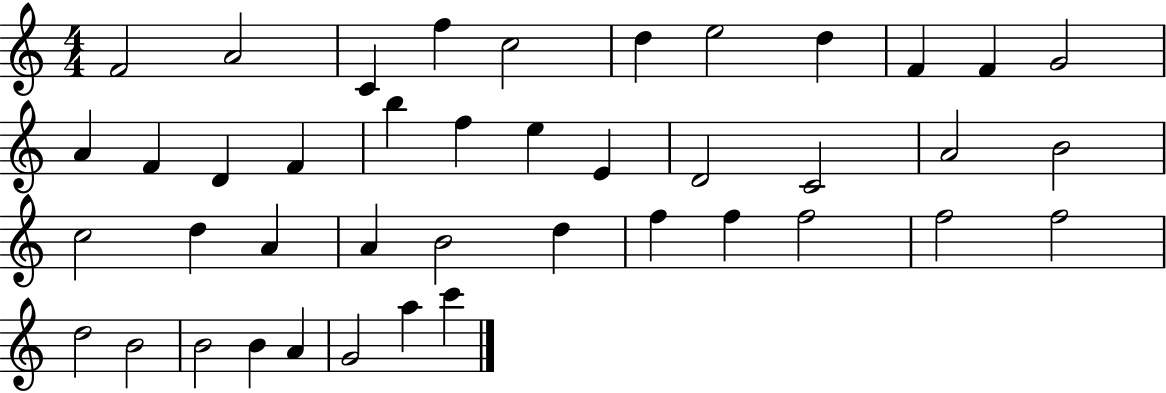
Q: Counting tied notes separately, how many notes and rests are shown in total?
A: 42